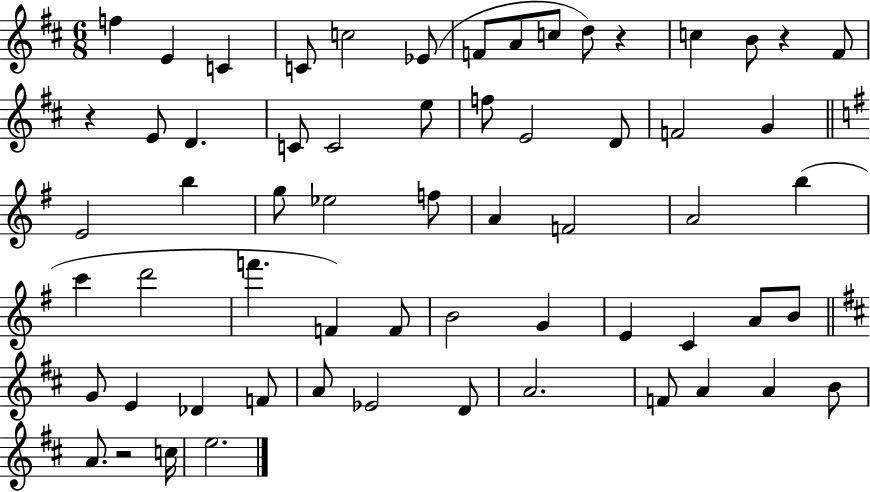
{
  \clef treble
  \numericTimeSignature
  \time 6/8
  \key d \major
  f''4 e'4 c'4 | c'8 c''2 ees'8( | f'8 a'8 c''8 d''8) r4 | c''4 b'8 r4 fis'8 | \break r4 e'8 d'4. | c'8 c'2 e''8 | f''8 e'2 d'8 | f'2 g'4 | \break \bar "||" \break \key e \minor e'2 b''4 | g''8 ees''2 f''8 | a'4 f'2 | a'2 b''4( | \break c'''4 d'''2 | f'''4. f'4) f'8 | b'2 g'4 | e'4 c'4 a'8 b'8 | \break \bar "||" \break \key b \minor g'8 e'4 des'4 f'8 | a'8 ees'2 d'8 | a'2. | f'8 a'4 a'4 b'8 | \break a'8. r2 c''16 | e''2. | \bar "|."
}